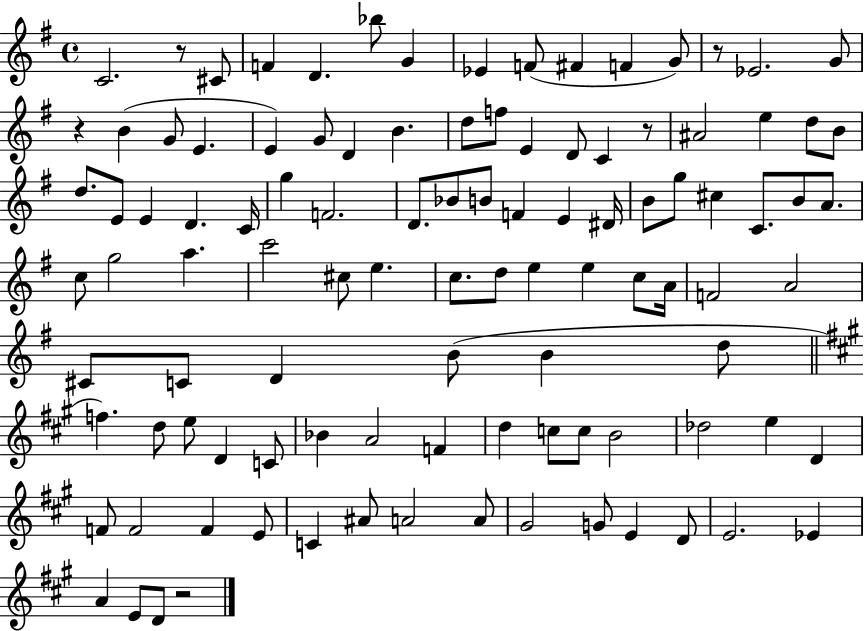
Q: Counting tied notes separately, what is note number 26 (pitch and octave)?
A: A#4